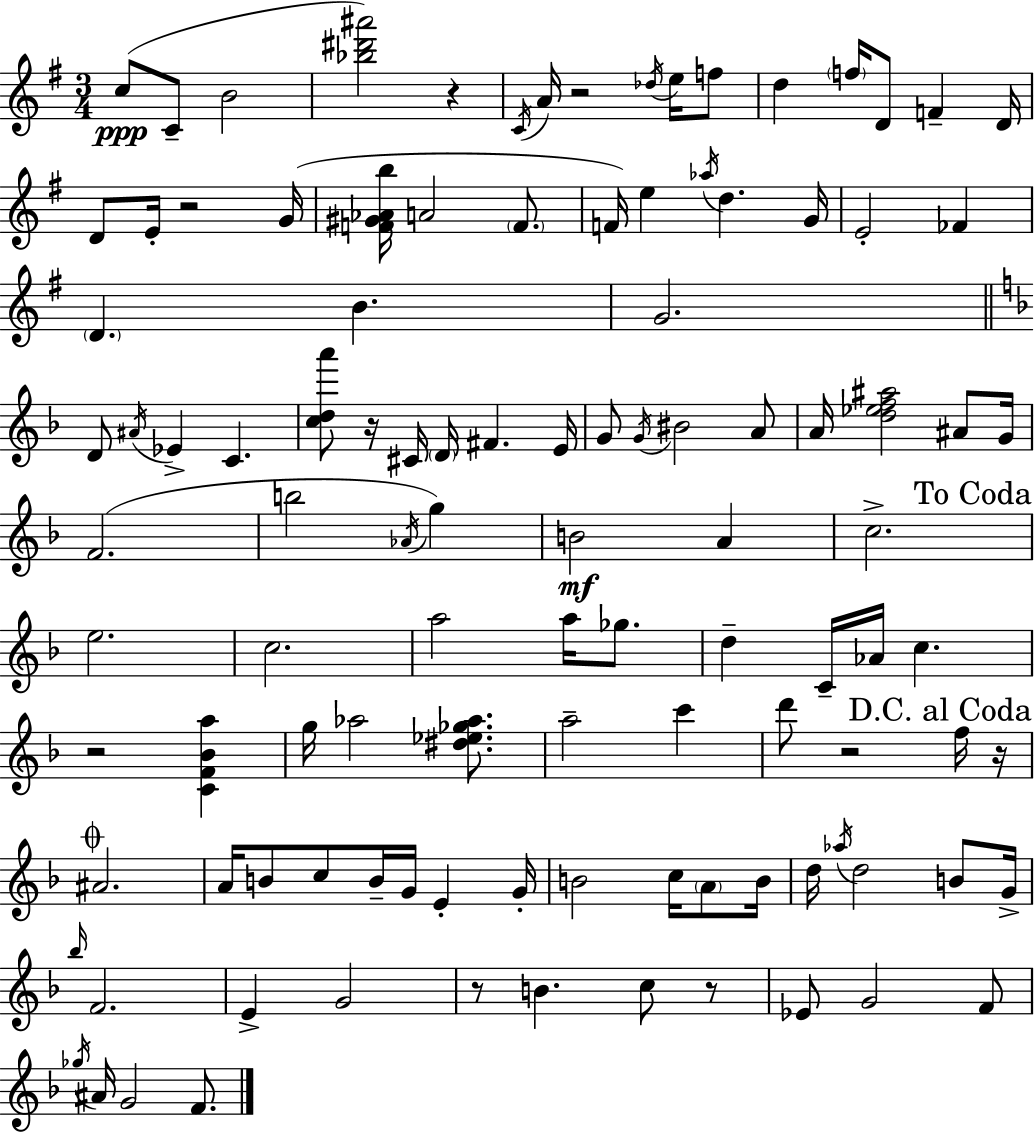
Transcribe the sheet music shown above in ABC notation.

X:1
T:
M:3/4
L:1/8
K:Em
(!ppp!c !tenuto!C B4 | [_b^d'^a']4) z2 | {/C/2} A/2 z4 {/_d/2} e/2 =f | d2 =f/2 D !tenuto!=F2 D/2 |
D .E/2 z4 (G/2 | [=F^G_Ab]/2 =A4 =F3/2 | =F/2) e2 {/_a/2} d3 G/2 | .E4 _F2 |
D3 B3 | G6 ||
K:F
D {/^A/2} !accent!_E2 C3 | [cda'] z/2 ^C/2 D/2 ^F3 E/2 | G {/G/2} ^B4 A | A/2 [d_ef^a]4 ^A G/2 |
(F6 | =b4 {/_A/2} g2) | !mf!=B4 A2 | !accent!c6 "^To Coda"|
e6 | c6 | a4 a/2 _g3/2 | !tenuto!d2 !tenuto!C/2 _A/2 c3 |
z4 [CFBa]2 | g/2 _a4 [^d_e_g_a]3/2 | !tenuto!a4 c'2 | d' z4 f/2 z/2 "^D.C. al Coda"|
!coda!^A6 | A/2 =B c !tenuto!=B/2 G/2 .E2 .G/2 | =B4 c/2 A =B/2 | d/2 {/_a/2} d4 =B !accent!G/2 |
{b/2} F6 | !accent!E2 G4 | z =B3 c z | _E G4 F |
{/_g/2} ^A/2 =G4 F3/2 |]